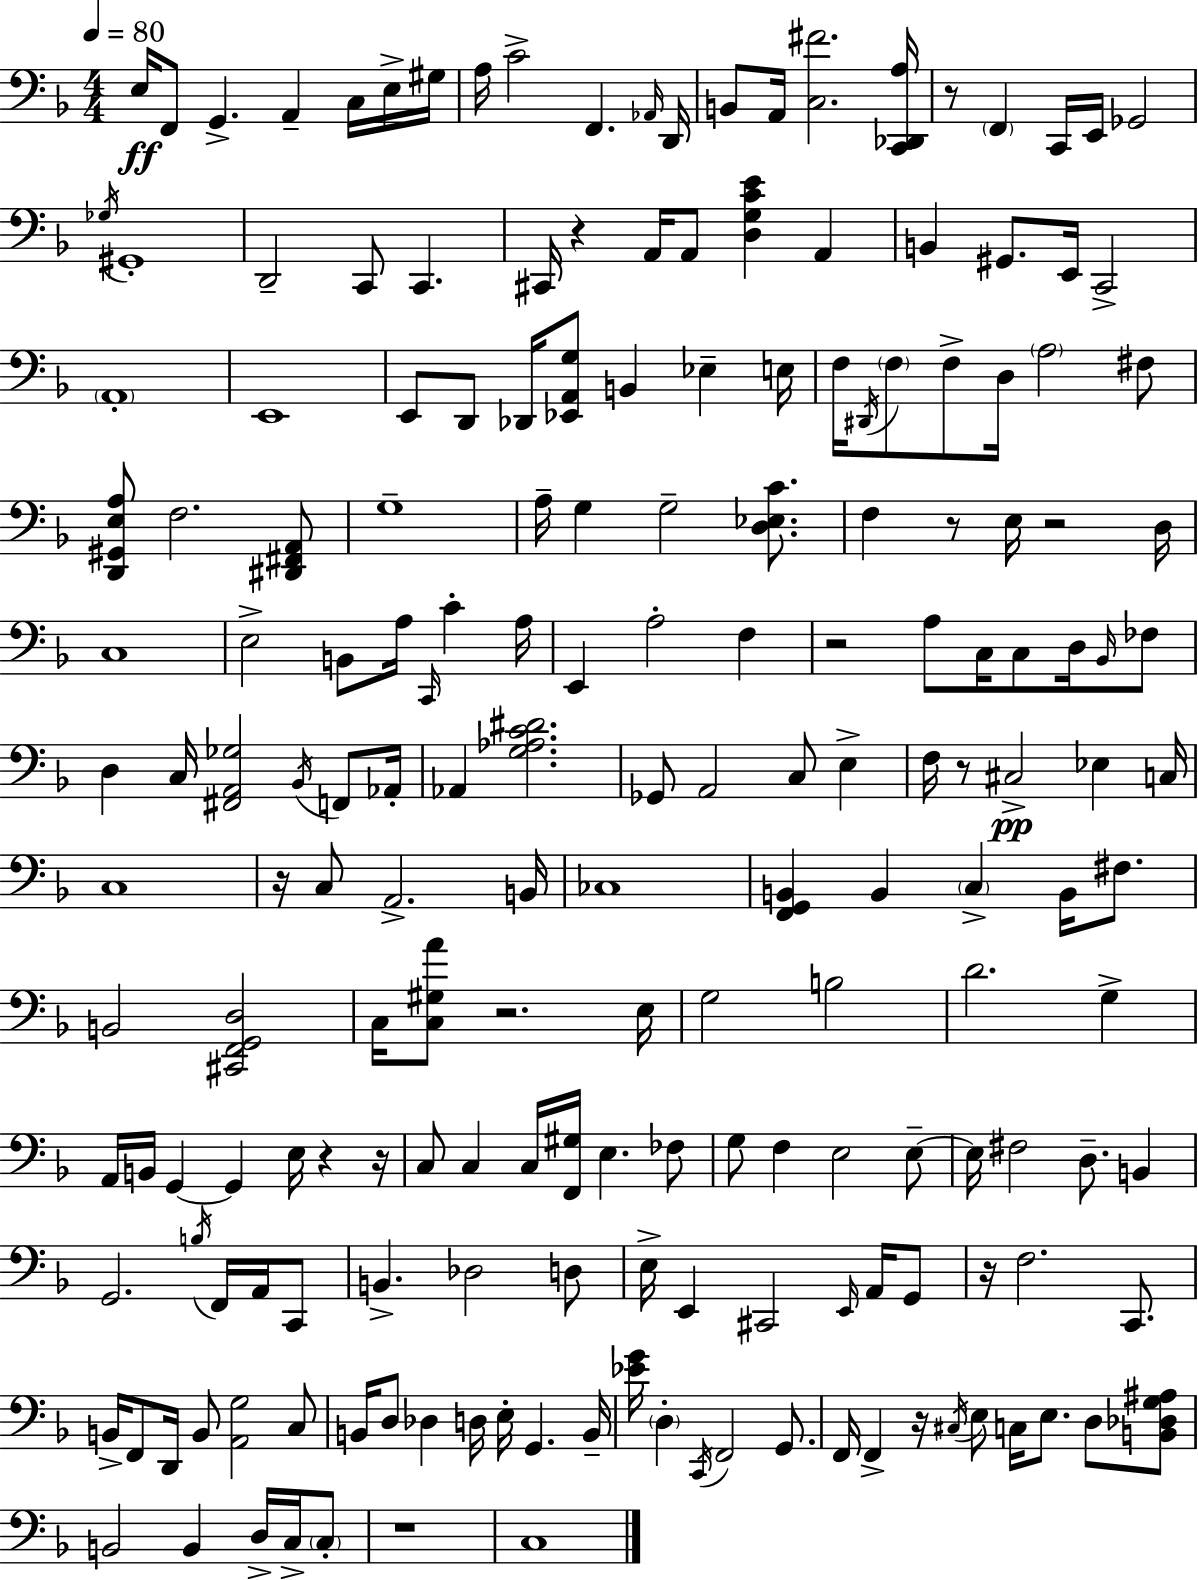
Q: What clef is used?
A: bass